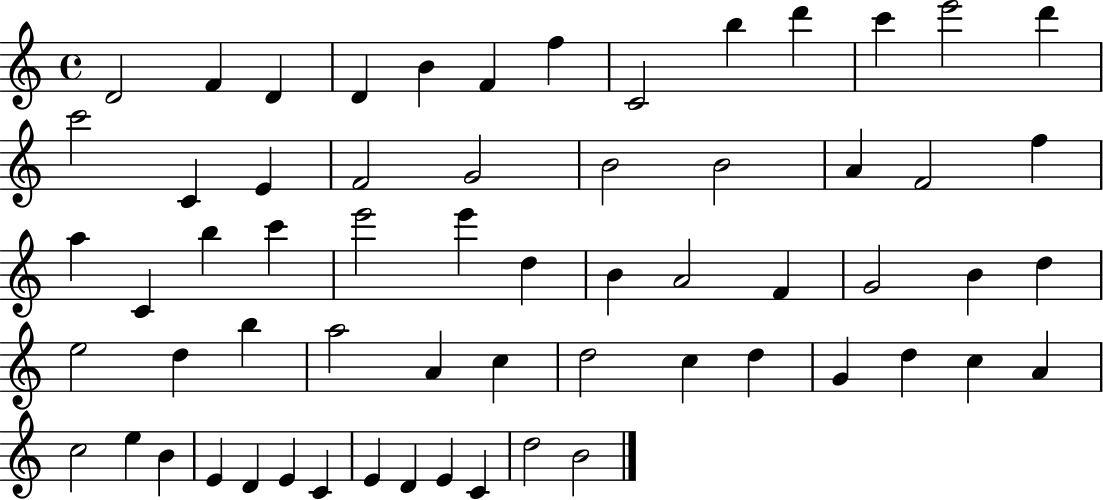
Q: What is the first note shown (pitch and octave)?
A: D4